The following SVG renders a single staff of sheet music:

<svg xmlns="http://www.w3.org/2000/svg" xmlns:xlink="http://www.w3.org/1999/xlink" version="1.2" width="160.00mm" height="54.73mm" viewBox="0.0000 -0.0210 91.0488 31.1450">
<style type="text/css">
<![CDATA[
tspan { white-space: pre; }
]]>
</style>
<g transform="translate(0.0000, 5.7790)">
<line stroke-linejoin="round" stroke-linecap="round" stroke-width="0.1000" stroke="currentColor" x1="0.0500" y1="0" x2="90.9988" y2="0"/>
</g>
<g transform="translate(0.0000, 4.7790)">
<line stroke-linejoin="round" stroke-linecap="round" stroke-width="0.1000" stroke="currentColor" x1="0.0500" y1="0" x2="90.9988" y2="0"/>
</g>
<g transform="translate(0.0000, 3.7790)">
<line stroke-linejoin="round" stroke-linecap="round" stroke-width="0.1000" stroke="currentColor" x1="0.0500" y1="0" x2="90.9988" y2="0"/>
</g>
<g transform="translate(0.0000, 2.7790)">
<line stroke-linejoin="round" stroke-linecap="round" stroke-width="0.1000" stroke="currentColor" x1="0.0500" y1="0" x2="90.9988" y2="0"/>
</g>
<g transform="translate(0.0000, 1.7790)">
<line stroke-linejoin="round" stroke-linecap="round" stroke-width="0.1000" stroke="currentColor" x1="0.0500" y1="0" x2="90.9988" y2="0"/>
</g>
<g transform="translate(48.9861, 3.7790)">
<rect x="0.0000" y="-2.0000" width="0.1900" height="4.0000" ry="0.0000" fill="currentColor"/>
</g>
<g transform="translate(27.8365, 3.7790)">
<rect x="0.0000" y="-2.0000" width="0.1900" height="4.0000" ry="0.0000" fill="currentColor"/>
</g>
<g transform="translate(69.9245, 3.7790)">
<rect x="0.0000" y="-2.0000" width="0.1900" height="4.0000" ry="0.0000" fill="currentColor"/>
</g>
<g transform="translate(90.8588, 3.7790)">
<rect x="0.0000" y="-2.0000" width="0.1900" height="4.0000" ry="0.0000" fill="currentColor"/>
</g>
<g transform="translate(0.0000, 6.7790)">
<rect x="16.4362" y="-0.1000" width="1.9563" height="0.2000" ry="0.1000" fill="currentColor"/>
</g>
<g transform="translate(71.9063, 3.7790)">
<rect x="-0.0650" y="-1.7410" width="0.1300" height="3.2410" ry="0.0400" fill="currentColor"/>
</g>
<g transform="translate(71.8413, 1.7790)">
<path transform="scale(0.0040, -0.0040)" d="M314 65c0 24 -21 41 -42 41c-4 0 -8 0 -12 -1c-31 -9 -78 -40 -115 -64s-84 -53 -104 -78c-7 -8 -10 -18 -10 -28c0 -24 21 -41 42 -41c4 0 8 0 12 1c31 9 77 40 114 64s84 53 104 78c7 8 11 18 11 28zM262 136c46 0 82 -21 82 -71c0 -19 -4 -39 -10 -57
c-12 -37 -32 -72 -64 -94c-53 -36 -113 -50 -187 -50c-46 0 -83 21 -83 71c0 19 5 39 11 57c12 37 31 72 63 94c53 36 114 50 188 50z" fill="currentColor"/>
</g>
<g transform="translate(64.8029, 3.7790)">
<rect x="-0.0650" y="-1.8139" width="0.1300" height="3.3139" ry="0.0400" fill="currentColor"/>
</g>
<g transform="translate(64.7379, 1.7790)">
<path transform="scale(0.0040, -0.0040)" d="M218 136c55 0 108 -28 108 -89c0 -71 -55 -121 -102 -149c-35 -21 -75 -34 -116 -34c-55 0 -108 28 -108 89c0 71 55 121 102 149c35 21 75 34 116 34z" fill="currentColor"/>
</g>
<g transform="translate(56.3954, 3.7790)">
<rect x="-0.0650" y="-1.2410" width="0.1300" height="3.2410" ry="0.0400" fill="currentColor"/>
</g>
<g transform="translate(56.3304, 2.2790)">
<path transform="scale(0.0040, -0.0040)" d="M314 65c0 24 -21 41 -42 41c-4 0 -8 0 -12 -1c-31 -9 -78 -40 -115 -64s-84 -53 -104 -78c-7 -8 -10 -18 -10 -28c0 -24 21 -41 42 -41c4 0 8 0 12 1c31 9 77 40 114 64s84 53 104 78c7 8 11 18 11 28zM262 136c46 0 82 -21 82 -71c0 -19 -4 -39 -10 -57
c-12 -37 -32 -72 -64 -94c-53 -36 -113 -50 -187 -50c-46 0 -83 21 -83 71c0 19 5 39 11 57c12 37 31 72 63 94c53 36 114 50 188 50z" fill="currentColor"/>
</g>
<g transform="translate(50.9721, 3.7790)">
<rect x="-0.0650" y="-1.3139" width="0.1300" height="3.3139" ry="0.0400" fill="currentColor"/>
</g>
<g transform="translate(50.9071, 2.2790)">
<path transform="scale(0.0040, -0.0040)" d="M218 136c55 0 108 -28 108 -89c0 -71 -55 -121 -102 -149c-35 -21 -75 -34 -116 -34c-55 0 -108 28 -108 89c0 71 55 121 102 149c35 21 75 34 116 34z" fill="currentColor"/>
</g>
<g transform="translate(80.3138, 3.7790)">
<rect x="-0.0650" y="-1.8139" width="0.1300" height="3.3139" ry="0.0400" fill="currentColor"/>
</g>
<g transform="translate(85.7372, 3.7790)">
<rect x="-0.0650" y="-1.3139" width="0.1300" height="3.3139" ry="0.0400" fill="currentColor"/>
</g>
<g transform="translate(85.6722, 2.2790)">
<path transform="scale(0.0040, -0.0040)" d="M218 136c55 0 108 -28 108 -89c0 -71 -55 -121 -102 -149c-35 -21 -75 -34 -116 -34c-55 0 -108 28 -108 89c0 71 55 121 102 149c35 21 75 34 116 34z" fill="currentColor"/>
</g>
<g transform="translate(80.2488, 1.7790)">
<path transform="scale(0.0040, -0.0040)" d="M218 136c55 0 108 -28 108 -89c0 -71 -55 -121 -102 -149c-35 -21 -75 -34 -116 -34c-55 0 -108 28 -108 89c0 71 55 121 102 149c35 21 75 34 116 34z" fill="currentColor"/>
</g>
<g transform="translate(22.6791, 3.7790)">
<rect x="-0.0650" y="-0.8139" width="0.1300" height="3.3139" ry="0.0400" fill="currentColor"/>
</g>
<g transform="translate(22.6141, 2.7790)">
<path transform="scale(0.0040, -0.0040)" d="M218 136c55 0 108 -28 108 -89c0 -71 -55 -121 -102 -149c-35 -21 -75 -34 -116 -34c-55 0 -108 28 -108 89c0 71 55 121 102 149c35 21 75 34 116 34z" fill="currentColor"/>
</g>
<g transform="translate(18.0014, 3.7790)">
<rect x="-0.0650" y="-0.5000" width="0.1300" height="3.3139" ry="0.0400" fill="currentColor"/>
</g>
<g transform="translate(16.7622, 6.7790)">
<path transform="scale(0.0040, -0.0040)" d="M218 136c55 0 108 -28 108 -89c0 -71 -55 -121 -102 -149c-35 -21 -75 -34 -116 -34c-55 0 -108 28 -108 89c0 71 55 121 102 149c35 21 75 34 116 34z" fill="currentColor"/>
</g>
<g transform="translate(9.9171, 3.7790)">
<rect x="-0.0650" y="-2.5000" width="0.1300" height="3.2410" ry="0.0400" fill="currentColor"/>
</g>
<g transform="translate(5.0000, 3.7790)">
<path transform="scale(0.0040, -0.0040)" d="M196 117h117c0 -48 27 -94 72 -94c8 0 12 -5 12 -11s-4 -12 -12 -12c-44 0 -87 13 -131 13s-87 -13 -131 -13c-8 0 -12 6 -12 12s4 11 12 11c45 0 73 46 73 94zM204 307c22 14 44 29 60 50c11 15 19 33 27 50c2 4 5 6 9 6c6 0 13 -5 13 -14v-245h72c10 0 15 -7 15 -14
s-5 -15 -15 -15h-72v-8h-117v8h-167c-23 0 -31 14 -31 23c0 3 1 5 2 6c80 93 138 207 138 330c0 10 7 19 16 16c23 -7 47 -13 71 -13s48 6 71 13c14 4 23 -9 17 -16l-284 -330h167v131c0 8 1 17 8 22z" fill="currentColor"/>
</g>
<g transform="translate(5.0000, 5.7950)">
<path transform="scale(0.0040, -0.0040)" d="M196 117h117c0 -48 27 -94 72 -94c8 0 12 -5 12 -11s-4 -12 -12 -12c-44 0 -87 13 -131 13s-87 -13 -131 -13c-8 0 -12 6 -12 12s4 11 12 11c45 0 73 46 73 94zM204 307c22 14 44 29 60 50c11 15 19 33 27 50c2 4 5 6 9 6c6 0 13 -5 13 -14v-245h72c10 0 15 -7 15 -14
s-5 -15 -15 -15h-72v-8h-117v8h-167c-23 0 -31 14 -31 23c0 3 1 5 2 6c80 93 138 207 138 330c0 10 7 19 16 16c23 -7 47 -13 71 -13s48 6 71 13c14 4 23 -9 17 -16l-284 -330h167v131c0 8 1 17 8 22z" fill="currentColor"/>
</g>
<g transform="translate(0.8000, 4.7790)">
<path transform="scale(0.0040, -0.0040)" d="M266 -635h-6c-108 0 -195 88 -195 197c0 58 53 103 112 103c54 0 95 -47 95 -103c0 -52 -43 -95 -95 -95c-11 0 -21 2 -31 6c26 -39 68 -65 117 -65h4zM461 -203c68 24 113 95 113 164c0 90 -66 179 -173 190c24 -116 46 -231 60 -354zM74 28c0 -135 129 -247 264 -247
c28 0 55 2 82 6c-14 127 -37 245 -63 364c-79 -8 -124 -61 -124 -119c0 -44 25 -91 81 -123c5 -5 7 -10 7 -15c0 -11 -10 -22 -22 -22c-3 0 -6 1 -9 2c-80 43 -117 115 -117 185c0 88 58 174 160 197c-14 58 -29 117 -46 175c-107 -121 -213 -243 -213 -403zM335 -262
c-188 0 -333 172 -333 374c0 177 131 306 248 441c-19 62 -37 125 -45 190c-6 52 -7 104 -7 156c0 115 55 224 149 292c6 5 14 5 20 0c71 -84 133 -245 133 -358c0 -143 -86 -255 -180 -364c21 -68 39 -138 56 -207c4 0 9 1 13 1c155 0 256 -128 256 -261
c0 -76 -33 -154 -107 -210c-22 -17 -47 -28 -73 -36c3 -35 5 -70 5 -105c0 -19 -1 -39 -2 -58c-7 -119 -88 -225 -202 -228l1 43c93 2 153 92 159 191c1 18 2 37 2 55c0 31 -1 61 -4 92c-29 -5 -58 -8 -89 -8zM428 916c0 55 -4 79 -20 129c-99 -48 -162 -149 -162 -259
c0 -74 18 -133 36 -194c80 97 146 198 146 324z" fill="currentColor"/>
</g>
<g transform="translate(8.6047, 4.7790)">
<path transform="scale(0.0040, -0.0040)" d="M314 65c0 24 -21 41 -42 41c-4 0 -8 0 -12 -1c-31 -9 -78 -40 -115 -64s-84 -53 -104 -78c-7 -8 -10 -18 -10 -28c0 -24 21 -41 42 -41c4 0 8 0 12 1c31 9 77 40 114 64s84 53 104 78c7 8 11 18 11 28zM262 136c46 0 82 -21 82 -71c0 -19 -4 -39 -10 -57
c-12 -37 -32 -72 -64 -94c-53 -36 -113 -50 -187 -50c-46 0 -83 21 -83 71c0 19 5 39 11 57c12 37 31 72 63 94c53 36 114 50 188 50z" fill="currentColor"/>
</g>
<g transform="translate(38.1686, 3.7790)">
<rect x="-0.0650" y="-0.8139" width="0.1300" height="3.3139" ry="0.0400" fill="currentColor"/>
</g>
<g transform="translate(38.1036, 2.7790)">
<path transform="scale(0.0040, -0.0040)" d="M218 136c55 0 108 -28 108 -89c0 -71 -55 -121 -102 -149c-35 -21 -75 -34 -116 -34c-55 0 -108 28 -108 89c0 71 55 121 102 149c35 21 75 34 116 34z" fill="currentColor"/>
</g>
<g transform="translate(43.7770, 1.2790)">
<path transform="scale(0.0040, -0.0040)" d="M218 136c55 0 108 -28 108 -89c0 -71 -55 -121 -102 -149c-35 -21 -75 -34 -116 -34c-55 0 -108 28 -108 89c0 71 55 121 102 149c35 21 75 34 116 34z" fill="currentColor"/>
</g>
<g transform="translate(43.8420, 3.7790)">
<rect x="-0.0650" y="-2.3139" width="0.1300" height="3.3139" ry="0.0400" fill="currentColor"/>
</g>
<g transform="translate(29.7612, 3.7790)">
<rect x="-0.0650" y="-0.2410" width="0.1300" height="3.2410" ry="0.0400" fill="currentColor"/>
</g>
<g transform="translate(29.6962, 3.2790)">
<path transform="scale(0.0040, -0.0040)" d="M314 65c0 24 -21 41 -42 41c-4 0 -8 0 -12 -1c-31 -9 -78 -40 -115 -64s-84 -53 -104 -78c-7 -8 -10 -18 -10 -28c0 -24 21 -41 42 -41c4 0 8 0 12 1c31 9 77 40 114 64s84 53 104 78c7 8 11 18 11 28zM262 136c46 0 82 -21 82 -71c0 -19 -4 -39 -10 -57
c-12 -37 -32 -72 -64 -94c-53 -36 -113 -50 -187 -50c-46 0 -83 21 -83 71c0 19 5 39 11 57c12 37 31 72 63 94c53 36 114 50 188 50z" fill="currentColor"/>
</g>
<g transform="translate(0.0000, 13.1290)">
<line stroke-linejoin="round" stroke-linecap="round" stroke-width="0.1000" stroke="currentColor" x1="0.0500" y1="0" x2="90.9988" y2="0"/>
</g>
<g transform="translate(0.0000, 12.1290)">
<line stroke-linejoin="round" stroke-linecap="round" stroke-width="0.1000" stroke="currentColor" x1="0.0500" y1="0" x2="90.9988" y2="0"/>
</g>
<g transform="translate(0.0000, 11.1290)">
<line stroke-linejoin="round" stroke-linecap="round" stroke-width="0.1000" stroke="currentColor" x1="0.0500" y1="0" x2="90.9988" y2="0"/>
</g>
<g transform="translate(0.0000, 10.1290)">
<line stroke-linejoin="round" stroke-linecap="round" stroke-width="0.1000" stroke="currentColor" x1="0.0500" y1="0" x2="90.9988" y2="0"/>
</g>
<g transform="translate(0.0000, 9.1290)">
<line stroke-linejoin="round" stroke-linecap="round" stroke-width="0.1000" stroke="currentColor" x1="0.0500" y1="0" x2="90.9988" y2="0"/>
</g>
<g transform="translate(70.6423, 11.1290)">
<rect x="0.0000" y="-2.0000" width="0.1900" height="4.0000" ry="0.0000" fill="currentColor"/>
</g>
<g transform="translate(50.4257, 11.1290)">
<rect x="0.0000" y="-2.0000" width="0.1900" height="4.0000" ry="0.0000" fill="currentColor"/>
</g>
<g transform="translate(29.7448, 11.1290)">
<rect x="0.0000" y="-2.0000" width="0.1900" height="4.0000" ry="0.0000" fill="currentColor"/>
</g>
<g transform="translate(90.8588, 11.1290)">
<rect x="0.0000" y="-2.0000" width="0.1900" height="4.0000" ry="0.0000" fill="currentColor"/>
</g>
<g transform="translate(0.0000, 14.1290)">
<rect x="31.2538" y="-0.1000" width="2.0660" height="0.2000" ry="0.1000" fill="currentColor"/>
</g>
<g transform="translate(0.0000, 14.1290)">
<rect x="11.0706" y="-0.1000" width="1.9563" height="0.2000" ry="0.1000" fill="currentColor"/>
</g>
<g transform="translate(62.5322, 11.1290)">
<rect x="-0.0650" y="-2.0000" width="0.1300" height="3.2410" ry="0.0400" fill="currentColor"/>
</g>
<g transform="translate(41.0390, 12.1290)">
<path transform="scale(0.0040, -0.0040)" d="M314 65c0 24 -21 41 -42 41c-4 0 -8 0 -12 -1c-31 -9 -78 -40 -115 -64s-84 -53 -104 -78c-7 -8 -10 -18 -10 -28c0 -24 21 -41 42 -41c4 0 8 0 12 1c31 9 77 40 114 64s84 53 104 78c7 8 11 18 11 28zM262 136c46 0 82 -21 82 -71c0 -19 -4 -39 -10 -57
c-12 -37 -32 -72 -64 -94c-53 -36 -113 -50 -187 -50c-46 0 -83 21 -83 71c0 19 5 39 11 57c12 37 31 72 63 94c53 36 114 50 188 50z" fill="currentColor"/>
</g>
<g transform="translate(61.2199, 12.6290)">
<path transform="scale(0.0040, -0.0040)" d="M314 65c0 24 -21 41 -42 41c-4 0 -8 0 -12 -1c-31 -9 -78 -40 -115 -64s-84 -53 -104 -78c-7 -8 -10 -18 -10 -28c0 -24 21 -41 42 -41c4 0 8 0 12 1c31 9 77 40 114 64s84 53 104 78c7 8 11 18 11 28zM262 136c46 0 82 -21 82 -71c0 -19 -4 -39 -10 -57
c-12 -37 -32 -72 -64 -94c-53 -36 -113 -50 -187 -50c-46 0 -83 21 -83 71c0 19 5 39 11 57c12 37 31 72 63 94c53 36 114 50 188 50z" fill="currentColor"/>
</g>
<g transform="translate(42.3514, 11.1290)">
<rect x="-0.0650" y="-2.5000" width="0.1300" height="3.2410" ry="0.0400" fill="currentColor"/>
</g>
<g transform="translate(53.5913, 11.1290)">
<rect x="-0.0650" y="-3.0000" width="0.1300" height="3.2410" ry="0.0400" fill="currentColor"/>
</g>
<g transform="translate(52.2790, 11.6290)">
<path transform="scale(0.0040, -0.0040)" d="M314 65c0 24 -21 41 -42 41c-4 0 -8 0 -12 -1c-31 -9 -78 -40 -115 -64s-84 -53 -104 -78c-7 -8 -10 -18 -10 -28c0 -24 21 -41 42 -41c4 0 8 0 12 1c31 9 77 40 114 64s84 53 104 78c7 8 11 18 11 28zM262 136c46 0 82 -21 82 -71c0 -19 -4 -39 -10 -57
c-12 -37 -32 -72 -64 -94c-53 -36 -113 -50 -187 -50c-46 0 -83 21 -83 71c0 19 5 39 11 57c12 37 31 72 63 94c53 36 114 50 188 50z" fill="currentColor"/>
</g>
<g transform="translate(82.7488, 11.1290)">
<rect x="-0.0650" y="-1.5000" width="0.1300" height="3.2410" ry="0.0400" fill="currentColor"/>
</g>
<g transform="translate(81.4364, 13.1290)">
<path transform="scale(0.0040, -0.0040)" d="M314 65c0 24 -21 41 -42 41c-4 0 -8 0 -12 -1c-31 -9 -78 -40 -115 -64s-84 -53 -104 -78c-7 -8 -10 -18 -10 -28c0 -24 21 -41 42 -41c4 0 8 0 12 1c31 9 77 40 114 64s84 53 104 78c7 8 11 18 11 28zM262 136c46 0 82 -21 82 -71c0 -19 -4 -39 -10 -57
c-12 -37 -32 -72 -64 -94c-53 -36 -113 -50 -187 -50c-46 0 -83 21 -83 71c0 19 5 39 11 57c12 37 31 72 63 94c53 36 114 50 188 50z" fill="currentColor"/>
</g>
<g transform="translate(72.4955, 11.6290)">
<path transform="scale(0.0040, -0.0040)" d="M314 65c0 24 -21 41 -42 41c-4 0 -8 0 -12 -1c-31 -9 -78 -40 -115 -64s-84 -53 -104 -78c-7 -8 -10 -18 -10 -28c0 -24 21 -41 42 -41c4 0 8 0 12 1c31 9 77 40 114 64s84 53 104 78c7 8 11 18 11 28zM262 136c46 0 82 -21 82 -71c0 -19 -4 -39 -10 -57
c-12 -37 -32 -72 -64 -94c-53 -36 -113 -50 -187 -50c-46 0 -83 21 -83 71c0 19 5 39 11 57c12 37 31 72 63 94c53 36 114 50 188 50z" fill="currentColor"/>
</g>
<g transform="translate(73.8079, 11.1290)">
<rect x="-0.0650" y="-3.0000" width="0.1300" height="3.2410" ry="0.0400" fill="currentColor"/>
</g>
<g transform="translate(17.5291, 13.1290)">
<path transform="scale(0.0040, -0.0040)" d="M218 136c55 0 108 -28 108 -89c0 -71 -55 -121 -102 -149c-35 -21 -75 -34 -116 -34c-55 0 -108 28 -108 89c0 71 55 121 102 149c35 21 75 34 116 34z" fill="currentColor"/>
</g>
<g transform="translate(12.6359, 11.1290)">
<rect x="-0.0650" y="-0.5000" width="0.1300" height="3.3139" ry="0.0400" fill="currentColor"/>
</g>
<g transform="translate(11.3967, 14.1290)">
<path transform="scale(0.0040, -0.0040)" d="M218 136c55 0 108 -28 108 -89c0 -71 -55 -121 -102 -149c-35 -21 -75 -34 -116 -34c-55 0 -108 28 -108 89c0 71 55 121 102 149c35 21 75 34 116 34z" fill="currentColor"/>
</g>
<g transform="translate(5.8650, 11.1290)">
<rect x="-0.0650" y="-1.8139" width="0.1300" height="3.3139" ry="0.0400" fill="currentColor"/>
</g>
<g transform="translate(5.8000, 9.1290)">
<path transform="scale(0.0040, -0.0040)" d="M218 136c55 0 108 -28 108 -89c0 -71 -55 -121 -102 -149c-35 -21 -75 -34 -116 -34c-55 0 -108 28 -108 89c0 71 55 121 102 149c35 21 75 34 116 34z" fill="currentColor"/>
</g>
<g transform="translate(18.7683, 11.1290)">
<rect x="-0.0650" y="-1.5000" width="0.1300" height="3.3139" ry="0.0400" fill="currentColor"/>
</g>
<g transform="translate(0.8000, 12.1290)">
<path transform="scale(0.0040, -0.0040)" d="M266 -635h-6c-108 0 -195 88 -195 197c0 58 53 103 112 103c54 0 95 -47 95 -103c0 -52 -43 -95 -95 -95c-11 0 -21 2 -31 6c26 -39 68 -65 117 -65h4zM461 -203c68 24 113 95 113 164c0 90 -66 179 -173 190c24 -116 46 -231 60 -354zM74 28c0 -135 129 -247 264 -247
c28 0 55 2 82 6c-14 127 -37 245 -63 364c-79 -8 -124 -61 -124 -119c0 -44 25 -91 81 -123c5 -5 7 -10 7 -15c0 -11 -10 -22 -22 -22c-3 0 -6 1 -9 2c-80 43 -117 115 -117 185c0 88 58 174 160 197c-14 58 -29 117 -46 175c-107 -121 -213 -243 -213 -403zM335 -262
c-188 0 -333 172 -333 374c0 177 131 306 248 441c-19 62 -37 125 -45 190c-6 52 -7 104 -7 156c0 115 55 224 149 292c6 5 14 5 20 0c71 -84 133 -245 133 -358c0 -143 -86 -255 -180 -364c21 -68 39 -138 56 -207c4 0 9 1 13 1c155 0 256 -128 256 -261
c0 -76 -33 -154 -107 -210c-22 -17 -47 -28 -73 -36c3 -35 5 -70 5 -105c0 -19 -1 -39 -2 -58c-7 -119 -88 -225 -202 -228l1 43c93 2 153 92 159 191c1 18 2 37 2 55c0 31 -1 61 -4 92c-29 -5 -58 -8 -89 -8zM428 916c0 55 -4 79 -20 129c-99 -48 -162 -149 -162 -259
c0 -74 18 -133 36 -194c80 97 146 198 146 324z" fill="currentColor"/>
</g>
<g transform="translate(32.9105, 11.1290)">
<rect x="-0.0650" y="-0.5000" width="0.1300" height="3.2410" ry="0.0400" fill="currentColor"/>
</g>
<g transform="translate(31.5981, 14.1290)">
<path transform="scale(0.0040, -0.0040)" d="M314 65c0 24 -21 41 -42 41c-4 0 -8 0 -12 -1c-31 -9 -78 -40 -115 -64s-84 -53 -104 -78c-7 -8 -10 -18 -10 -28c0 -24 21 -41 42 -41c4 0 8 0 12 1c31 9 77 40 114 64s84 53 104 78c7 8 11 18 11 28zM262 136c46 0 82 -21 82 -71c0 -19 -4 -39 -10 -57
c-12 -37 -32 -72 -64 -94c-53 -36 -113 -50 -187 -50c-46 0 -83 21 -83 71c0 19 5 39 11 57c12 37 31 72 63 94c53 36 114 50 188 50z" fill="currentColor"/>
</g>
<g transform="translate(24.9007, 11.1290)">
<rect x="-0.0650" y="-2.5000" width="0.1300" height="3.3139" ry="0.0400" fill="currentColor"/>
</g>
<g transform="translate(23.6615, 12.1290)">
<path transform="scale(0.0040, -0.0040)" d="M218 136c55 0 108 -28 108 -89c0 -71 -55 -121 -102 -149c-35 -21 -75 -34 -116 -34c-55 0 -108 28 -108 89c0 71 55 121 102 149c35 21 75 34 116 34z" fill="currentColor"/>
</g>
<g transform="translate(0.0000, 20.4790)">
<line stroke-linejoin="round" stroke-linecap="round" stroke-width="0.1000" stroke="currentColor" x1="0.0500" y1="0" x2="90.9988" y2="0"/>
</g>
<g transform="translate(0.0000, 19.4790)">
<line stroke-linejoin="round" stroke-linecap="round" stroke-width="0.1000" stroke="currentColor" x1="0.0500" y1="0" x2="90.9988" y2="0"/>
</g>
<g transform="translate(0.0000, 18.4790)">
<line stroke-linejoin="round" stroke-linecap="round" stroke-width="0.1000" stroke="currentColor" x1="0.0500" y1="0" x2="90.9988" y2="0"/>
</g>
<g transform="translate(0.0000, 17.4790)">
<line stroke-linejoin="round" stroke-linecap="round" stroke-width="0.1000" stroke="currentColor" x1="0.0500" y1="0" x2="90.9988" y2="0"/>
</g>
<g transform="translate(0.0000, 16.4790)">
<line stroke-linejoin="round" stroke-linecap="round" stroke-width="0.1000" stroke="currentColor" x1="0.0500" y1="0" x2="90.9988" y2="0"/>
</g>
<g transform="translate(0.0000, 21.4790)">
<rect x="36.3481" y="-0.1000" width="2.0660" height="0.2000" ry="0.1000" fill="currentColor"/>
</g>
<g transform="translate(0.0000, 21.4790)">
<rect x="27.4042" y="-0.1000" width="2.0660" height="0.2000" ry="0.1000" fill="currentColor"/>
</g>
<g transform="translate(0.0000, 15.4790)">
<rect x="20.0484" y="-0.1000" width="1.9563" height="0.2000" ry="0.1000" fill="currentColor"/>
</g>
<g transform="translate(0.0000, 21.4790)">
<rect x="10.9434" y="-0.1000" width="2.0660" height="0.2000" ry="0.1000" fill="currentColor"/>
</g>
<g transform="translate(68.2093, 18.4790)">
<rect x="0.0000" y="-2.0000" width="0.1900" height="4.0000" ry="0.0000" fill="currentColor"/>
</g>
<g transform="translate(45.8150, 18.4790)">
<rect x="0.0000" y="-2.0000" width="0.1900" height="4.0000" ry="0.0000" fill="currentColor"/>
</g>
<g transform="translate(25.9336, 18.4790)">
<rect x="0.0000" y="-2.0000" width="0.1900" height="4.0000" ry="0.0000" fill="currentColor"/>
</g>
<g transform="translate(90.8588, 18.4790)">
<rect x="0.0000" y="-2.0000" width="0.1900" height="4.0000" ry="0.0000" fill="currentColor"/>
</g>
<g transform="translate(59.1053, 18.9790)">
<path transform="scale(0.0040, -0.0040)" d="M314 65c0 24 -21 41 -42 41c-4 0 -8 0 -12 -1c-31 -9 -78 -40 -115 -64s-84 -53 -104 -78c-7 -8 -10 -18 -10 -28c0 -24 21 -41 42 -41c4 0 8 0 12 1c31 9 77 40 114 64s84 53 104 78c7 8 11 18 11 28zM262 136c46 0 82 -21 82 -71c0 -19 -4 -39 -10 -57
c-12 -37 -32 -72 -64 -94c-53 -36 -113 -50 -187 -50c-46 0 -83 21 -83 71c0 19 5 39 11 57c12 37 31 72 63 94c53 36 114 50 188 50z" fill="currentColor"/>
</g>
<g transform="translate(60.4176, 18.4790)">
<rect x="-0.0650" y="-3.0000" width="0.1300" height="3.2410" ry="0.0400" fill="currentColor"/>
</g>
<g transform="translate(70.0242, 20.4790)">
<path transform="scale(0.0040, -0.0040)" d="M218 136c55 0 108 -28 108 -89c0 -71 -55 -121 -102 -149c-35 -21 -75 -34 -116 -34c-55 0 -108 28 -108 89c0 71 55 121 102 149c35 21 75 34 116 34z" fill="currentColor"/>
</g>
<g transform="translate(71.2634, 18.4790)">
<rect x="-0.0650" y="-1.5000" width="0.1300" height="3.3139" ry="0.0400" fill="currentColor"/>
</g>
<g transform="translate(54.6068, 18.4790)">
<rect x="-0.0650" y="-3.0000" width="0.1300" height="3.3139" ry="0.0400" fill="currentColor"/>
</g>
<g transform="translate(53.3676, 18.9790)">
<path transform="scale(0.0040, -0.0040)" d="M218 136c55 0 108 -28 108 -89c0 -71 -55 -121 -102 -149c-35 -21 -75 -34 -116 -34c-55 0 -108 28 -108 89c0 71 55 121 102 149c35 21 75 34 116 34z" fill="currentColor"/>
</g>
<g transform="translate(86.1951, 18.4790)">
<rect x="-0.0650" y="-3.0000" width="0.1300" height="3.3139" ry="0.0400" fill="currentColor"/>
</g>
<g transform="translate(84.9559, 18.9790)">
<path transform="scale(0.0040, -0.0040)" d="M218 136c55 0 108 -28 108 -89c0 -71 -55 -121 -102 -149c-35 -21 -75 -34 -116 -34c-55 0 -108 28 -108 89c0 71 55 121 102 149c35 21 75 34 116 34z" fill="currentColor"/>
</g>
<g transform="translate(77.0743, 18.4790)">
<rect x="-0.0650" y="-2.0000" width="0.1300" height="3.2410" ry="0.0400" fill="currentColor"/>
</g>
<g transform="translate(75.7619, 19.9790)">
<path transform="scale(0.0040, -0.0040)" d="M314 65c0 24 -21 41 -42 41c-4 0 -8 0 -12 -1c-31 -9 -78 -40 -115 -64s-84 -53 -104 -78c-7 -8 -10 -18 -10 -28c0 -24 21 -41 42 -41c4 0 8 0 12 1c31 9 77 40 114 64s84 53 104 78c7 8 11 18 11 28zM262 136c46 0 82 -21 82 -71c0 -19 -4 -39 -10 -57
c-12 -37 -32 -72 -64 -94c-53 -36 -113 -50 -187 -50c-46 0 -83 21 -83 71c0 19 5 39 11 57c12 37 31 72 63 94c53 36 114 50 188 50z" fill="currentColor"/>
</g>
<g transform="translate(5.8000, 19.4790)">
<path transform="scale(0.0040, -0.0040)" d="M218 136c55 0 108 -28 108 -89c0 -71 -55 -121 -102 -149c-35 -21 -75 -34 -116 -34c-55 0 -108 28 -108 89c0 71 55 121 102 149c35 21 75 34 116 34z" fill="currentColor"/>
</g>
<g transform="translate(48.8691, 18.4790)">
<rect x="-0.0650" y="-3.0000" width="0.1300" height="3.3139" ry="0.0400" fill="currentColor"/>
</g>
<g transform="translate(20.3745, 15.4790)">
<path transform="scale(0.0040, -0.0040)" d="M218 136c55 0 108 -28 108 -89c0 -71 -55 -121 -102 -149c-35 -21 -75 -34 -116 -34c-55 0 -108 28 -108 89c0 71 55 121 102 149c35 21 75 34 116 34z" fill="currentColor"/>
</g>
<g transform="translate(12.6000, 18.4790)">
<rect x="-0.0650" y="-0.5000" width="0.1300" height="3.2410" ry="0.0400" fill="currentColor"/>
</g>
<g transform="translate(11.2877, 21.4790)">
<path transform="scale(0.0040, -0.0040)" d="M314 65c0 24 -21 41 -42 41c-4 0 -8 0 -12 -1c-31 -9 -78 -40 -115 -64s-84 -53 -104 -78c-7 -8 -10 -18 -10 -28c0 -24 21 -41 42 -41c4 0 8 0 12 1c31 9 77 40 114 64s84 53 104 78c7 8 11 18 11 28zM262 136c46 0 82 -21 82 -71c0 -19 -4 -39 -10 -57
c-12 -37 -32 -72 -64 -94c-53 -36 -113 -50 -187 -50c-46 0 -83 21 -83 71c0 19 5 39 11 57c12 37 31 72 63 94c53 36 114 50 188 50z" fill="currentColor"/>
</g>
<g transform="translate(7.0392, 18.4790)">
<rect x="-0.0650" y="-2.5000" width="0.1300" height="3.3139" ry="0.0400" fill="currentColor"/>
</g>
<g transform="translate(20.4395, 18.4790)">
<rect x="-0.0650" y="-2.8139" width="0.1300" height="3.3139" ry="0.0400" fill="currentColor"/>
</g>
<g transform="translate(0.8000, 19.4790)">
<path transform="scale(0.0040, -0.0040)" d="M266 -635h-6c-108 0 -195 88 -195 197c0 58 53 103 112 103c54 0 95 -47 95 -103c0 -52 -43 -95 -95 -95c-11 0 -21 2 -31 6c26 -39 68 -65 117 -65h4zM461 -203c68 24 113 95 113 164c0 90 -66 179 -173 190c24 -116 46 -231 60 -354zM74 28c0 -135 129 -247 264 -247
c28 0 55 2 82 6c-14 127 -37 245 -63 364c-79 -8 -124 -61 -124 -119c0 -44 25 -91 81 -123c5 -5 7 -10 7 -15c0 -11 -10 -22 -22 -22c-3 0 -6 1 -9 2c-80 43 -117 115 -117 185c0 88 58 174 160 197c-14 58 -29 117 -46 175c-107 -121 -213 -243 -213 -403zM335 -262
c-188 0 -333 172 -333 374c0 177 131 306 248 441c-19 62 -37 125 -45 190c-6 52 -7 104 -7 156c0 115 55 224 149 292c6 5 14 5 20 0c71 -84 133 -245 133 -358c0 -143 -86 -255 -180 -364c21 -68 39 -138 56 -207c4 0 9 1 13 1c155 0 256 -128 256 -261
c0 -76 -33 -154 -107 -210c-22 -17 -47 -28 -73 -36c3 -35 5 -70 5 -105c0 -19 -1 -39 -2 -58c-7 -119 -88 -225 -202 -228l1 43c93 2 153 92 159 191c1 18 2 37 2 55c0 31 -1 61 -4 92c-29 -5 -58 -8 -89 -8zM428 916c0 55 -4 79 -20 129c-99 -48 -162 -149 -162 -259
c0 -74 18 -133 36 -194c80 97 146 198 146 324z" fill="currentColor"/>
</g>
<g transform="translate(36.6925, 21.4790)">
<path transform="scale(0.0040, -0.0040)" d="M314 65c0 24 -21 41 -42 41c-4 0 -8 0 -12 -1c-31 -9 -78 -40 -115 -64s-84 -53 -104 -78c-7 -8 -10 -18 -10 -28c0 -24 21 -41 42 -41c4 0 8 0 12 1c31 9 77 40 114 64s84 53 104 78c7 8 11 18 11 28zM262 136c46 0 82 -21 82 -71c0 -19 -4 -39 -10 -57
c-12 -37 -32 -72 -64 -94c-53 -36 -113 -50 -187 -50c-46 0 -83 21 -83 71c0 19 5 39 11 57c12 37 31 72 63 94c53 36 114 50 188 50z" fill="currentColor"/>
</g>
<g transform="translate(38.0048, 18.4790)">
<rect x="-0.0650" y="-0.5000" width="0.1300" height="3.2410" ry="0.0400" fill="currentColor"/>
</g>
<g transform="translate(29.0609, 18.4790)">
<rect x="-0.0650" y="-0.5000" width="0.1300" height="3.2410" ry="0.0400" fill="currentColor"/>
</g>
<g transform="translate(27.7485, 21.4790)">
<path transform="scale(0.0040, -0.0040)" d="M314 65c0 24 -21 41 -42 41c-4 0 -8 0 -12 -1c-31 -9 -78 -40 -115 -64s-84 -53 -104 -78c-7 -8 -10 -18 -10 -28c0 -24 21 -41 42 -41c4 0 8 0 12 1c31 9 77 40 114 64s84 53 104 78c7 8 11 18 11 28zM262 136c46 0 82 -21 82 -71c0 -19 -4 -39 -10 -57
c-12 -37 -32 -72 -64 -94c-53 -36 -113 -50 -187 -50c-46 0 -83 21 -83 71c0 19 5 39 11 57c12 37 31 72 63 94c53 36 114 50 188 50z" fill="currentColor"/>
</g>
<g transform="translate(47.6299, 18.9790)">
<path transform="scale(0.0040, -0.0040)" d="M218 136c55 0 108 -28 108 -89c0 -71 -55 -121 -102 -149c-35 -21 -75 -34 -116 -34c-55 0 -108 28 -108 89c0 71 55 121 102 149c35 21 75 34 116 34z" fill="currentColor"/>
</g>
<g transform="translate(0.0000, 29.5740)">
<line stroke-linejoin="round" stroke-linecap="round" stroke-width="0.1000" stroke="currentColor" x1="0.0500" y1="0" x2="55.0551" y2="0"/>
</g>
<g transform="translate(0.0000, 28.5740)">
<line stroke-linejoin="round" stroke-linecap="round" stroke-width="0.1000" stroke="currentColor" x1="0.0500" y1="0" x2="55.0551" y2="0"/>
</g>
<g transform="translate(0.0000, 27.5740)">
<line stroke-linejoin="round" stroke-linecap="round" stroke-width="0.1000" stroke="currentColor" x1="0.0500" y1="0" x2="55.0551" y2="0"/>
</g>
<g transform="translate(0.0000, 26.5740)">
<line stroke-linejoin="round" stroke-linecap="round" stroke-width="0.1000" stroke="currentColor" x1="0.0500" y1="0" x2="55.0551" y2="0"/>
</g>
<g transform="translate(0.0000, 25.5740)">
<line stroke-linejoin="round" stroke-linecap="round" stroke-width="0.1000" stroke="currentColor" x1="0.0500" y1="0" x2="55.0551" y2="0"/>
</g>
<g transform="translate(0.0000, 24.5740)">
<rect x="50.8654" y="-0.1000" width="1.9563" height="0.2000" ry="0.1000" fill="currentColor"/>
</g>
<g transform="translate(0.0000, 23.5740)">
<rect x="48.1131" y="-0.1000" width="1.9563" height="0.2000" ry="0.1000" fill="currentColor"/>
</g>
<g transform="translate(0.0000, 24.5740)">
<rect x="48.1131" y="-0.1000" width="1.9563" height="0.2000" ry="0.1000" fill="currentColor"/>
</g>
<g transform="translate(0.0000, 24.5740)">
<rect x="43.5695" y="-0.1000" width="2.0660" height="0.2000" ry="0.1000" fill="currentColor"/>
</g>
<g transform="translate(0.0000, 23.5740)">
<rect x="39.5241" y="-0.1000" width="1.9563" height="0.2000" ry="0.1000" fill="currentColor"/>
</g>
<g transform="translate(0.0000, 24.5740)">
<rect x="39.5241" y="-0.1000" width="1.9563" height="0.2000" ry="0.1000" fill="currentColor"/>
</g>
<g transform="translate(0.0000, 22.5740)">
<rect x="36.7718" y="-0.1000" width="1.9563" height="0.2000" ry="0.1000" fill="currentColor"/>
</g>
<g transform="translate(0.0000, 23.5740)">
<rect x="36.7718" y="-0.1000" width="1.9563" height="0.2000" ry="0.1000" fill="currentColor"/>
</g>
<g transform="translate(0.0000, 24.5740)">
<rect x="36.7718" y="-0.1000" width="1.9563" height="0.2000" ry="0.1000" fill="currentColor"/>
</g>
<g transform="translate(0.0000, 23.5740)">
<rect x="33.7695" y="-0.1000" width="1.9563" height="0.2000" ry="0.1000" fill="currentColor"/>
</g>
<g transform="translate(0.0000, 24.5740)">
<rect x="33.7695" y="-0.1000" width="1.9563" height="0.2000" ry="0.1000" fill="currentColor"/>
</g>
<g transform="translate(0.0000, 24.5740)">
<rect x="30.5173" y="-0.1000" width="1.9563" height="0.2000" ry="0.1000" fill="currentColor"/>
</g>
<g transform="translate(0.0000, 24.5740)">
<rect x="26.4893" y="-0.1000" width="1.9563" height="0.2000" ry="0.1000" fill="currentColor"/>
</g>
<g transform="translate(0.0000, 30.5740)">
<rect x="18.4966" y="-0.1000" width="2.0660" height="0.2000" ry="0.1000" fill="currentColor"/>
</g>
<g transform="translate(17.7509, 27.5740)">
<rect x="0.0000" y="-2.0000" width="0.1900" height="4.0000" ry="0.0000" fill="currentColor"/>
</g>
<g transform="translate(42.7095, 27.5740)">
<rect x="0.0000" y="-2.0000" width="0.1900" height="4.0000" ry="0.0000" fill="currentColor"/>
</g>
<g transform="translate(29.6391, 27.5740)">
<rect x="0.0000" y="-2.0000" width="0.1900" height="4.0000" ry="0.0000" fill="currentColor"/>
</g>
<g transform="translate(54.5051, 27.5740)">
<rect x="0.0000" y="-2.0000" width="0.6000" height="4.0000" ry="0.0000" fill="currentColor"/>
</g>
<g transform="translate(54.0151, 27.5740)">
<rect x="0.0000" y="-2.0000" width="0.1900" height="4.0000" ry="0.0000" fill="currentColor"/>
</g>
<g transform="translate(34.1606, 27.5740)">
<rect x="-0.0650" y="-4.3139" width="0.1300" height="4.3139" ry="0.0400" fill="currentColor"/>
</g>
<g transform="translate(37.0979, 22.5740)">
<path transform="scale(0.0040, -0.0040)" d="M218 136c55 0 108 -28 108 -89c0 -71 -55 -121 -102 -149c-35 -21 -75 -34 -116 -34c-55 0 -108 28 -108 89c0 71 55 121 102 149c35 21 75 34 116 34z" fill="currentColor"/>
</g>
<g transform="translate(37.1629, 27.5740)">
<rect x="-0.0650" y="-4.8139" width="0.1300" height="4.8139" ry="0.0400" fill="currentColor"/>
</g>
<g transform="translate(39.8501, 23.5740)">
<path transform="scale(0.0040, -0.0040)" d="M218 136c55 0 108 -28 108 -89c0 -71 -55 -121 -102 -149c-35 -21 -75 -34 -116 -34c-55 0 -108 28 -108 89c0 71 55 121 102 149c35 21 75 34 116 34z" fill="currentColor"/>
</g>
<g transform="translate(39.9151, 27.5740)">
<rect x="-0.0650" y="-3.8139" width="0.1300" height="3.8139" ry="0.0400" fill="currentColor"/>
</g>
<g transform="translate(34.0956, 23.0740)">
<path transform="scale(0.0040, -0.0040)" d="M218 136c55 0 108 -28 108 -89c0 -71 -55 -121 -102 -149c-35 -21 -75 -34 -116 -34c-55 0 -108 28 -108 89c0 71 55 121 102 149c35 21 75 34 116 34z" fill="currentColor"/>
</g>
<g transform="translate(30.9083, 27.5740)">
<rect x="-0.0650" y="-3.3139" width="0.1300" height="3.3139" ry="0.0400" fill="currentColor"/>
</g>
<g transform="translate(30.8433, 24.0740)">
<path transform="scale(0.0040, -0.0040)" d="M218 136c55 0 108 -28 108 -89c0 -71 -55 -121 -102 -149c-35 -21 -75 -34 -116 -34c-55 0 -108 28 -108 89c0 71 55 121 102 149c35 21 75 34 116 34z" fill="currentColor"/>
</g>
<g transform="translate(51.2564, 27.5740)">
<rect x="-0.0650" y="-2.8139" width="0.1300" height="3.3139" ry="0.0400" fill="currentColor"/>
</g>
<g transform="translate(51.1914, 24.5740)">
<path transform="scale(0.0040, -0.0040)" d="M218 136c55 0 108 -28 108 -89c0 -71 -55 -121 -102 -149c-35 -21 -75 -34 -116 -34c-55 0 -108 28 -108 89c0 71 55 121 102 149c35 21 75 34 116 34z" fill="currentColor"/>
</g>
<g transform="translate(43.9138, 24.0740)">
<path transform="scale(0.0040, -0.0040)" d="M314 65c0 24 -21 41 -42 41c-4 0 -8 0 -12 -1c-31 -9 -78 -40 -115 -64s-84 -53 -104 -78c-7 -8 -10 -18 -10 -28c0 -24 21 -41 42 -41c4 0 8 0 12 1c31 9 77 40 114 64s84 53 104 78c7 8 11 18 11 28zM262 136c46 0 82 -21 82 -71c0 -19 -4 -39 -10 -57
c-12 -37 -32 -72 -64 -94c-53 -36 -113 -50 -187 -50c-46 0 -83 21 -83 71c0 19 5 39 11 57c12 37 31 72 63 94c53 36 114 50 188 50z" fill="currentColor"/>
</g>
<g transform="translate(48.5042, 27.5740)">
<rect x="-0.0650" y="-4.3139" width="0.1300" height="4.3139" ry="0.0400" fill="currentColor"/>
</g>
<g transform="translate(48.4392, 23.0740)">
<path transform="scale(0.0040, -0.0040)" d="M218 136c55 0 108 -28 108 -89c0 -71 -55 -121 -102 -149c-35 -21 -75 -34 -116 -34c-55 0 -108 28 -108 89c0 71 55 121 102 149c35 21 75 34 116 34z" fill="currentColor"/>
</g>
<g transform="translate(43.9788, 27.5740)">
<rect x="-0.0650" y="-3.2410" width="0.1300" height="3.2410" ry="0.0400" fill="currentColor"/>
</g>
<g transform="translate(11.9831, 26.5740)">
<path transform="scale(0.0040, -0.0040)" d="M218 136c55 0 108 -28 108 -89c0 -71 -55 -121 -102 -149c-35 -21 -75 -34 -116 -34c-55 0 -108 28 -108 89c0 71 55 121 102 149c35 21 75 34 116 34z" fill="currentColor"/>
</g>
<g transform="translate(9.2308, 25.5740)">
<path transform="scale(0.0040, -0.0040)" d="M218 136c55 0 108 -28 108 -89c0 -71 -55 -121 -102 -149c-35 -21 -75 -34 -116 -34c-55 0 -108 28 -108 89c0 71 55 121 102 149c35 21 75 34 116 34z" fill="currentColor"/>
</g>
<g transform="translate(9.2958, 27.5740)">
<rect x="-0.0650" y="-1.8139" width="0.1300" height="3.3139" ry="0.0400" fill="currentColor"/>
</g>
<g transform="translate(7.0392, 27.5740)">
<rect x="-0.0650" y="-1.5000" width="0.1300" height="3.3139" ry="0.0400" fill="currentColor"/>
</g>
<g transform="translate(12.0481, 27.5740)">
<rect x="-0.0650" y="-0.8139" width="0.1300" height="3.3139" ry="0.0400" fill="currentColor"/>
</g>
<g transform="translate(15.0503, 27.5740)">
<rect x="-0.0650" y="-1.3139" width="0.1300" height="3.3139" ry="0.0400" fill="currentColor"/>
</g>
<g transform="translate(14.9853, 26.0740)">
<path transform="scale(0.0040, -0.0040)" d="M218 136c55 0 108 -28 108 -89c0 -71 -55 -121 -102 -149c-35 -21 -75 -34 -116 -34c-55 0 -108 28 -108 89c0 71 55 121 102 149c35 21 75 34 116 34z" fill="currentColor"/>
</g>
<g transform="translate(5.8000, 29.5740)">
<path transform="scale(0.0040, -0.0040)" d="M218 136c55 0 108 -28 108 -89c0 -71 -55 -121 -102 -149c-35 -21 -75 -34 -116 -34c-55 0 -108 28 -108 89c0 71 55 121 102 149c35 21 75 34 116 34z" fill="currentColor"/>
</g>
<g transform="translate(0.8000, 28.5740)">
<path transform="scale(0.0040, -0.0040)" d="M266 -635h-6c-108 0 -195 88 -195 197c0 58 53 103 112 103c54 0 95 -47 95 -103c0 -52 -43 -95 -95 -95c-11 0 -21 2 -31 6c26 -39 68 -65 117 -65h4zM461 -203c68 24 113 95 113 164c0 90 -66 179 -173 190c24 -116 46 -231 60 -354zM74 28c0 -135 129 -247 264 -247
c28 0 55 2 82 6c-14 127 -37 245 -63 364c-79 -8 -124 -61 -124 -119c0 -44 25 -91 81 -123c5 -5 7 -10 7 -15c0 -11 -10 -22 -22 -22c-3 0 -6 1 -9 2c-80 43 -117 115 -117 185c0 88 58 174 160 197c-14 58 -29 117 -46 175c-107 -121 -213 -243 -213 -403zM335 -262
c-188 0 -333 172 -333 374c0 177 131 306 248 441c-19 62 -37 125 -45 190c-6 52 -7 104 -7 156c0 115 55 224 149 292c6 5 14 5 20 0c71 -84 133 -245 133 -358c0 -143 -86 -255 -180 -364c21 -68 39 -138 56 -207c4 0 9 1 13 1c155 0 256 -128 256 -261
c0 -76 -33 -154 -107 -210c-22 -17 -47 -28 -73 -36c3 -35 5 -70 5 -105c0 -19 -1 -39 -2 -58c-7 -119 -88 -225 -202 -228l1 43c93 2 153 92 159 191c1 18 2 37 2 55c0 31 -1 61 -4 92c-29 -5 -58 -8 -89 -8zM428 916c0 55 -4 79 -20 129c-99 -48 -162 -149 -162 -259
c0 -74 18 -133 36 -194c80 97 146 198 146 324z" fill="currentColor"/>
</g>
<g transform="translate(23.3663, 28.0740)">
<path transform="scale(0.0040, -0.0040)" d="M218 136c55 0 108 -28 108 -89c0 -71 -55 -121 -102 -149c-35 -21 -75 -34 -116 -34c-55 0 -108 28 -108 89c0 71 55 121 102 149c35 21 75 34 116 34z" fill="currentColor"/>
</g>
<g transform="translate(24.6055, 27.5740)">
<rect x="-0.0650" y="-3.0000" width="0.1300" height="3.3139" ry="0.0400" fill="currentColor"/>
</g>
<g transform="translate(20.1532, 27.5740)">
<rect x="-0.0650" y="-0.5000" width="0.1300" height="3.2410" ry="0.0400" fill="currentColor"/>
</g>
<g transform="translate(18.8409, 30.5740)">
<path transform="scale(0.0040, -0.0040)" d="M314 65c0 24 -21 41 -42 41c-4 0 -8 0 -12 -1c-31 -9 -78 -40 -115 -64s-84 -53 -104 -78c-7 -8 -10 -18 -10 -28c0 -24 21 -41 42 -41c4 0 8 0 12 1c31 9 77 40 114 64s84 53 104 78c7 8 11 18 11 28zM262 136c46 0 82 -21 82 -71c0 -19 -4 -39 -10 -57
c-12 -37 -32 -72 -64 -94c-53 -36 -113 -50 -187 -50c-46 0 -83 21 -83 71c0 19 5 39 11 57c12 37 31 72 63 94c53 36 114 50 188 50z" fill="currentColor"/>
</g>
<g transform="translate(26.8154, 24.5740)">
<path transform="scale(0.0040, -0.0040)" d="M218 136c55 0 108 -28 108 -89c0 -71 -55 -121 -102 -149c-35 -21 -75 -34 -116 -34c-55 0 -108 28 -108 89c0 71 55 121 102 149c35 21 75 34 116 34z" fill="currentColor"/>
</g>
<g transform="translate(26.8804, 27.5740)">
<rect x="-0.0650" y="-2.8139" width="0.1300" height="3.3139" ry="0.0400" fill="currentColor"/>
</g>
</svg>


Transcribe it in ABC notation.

X:1
T:
M:4/4
L:1/8
K:C
G4 C2 d2 | c4 d2 g2 | e2 e4 f2 | f4 f2 e2 |
f2 C2 E2 G2 | C4 G4 | A4 F4 | A4 E4 |
G2 C4 a2 | C4 C4 | A2 A2 A4 | E2 F4 A2 |
E2 f2 d2 e2 | C4 A2 a2 | b2 d'2 e'2 c'2 | b4 d'2 a2 |]